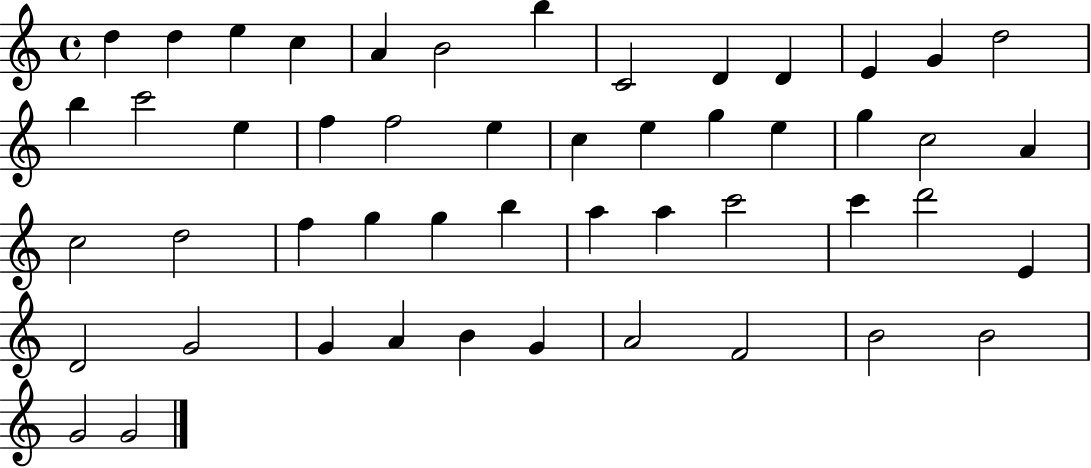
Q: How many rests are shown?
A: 0